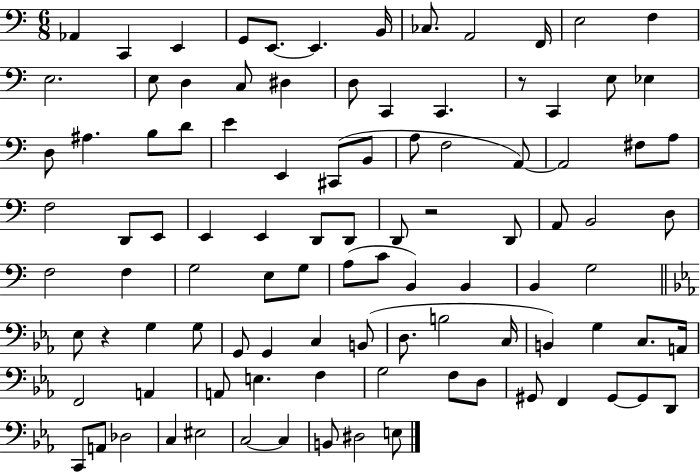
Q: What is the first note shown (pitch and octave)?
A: Ab2